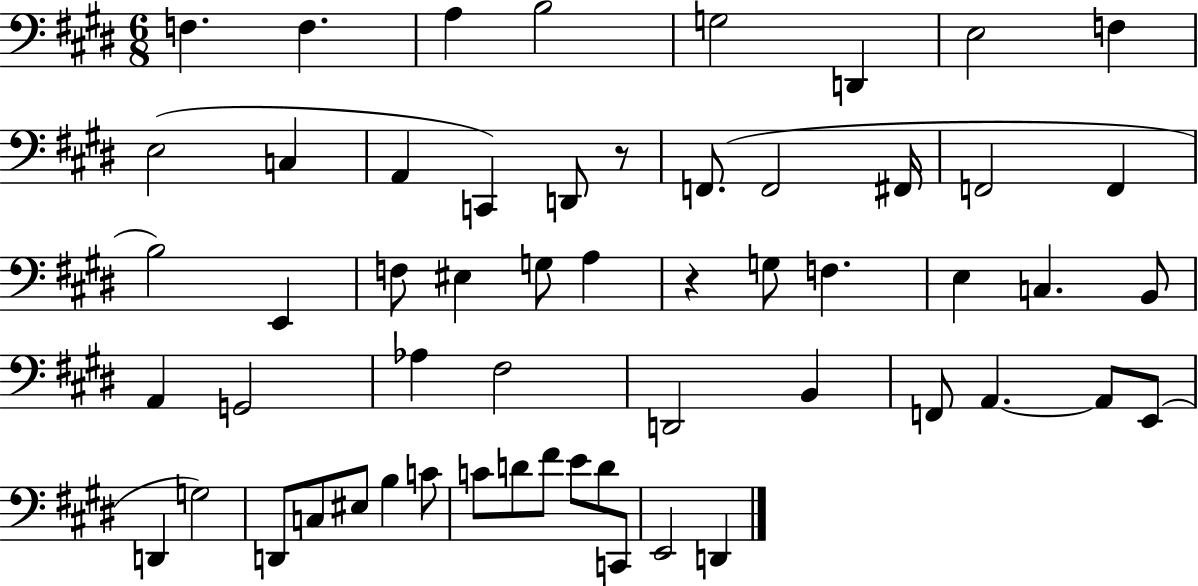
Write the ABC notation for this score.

X:1
T:
M:6/8
L:1/8
K:E clef=bass
=F,3 =F,3 | A,2 B,4 | =G,4 =D,,2 | E,4 =F,2 |
(E,4 =C,2 | A,,2 =C,,2) =D,, z | (=F,,3/2 =F,,4 ^F,,/2 | =F,,4 =F,,2 |
B,4) E,,2 | =F, ^E,2 =G, A,2 | z2 =G, =F,3 | E,2 =C,3 B,, |
A,,2 =G,,4 | _A,2 F,4 | =D,,4 B,,2 | =F,, A,,3- A,, (E,, |
=D,,2 =G,4) | =D,, =C, ^E, B,2 =C | =C =D F E =D =C,, | E,,4 =D,,2 |]